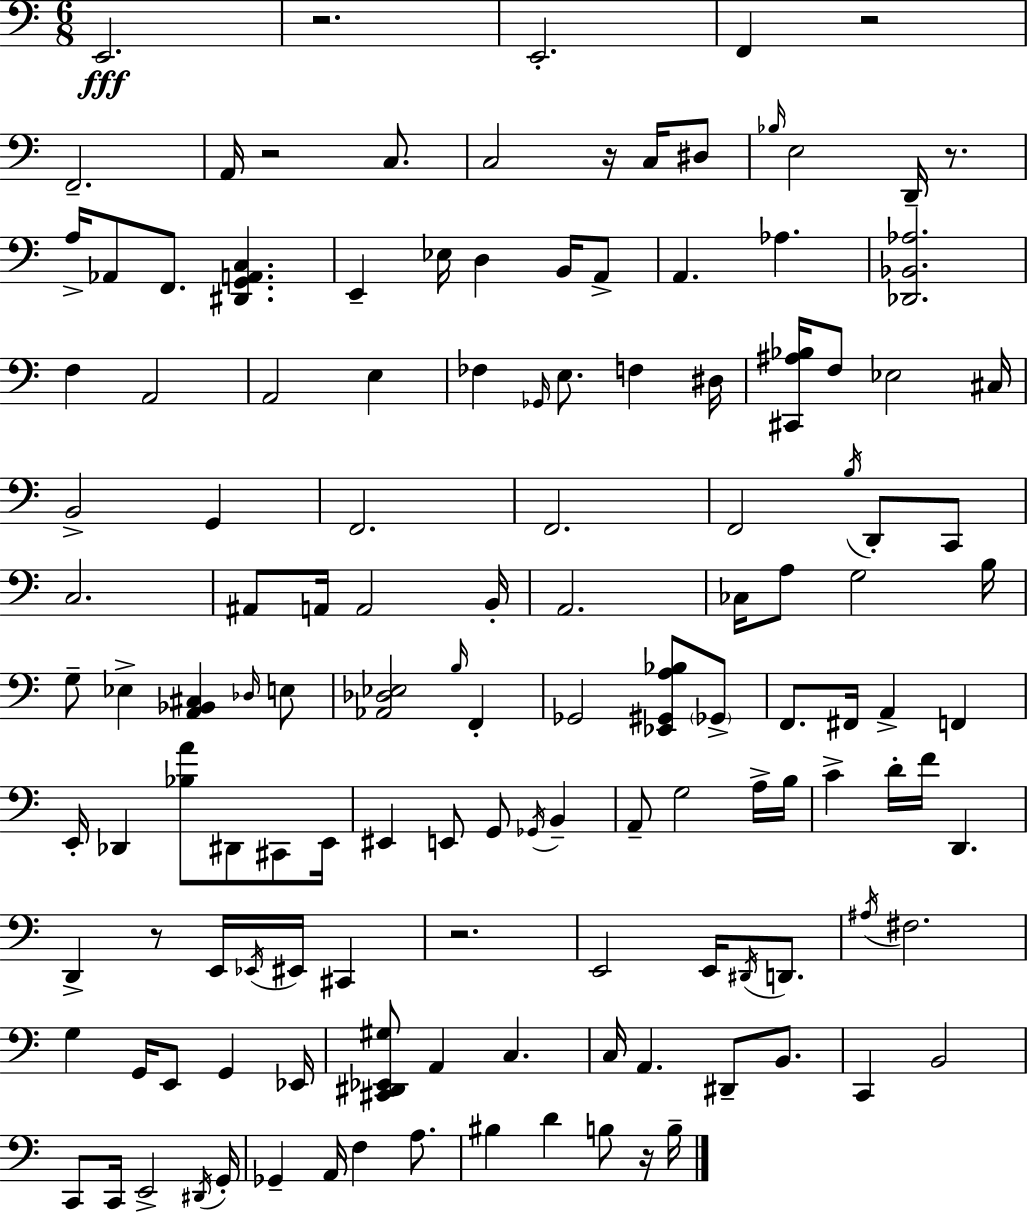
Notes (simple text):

E2/h. R/h. E2/h. F2/q R/h F2/h. A2/s R/h C3/e. C3/h R/s C3/s D#3/e {Bb3/s} E3/h D2/s R/e. A3/s Ab2/e F2/e. [D#2,G2,A2,C3]/q. E2/q Eb3/s D3/q B2/s A2/e A2/q. Ab3/q. [Db2,Bb2,Ab3]/h. F3/q A2/h A2/h E3/q Fb3/q {Gb2/s} E3/e. F3/q D#3/s [C#2,A#3,Bb3]/s F3/e Eb3/h C#3/s B2/h G2/q F2/h. F2/h. F2/h {B3/s} D2/e C2/e C3/h. A#2/e A2/s A2/h B2/s A2/h. Cb3/s A3/e G3/h B3/s G3/e Eb3/q [A2,Bb2,C#3]/q {Db3/s} E3/e [Ab2,Db3,Eb3]/h {B3/s} F2/q Gb2/h [Eb2,G#2,A3,Bb3]/e Gb2/e F2/e. F#2/s A2/q F2/q E2/s Db2/q [Bb3,A4]/e D#2/e C#2/e E2/s E#2/q E2/e G2/e {Gb2/s} B2/q A2/e G3/h A3/s B3/s C4/q D4/s F4/s D2/q. D2/q R/e E2/s {Eb2/s} E#2/s C#2/q R/h. E2/h E2/s {D#2/s} D2/e. {A#3/s} F#3/h. G3/q G2/s E2/e G2/q Eb2/s [C#2,D#2,Eb2,G#3]/e A2/q C3/q. C3/s A2/q. D#2/e B2/e. C2/q B2/h C2/e C2/s E2/h {D#2/s} G2/s Gb2/q A2/s F3/q A3/e. B#3/q D4/q B3/e R/s B3/s